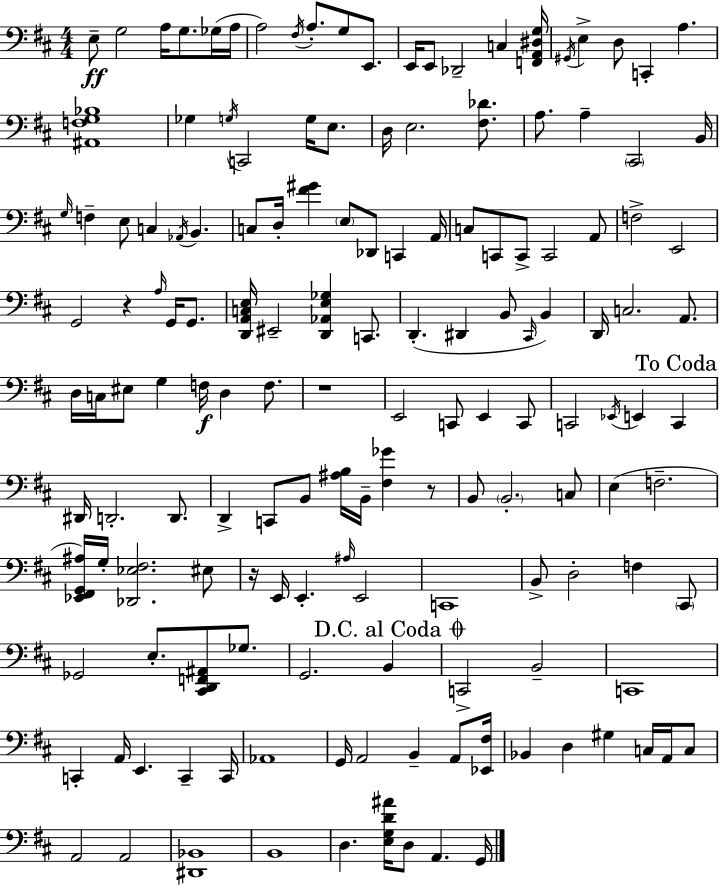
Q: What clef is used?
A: bass